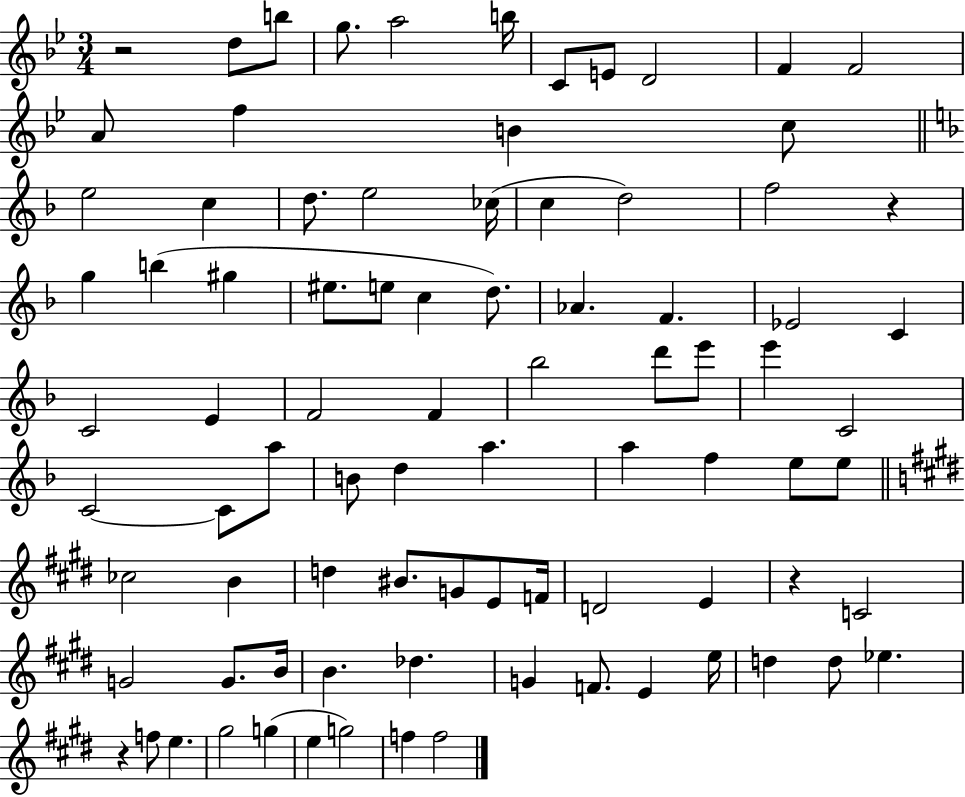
{
  \clef treble
  \numericTimeSignature
  \time 3/4
  \key bes \major
  r2 d''8 b''8 | g''8. a''2 b''16 | c'8 e'8 d'2 | f'4 f'2 | \break a'8 f''4 b'4 c''8 | \bar "||" \break \key d \minor e''2 c''4 | d''8. e''2 ces''16( | c''4 d''2) | f''2 r4 | \break g''4 b''4( gis''4 | eis''8. e''8 c''4 d''8.) | aes'4. f'4. | ees'2 c'4 | \break c'2 e'4 | f'2 f'4 | bes''2 d'''8 e'''8 | e'''4 c'2 | \break c'2~ c'8 a''8 | b'8 d''4 a''4. | a''4 f''4 e''8 e''8 | \bar "||" \break \key e \major ces''2 b'4 | d''4 bis'8. g'8 e'8 f'16 | d'2 e'4 | r4 c'2 | \break g'2 g'8. b'16 | b'4. des''4. | g'4 f'8. e'4 e''16 | d''4 d''8 ees''4. | \break r4 f''8 e''4. | gis''2 g''4( | e''4 g''2) | f''4 f''2 | \break \bar "|."
}